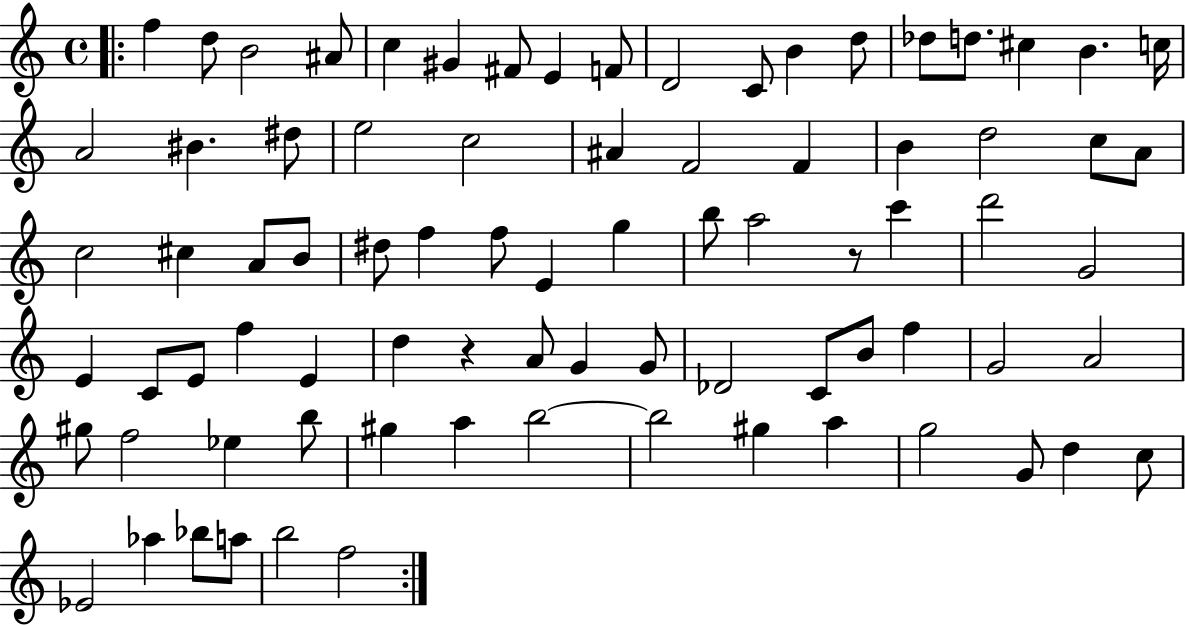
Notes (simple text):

F5/q D5/e B4/h A#4/e C5/q G#4/q F#4/e E4/q F4/e D4/h C4/e B4/q D5/e Db5/e D5/e. C#5/q B4/q. C5/s A4/h B#4/q. D#5/e E5/h C5/h A#4/q F4/h F4/q B4/q D5/h C5/e A4/e C5/h C#5/q A4/e B4/e D#5/e F5/q F5/e E4/q G5/q B5/e A5/h R/e C6/q D6/h G4/h E4/q C4/e E4/e F5/q E4/q D5/q R/q A4/e G4/q G4/e Db4/h C4/e B4/e F5/q G4/h A4/h G#5/e F5/h Eb5/q B5/e G#5/q A5/q B5/h B5/h G#5/q A5/q G5/h G4/e D5/q C5/e Eb4/h Ab5/q Bb5/e A5/e B5/h F5/h